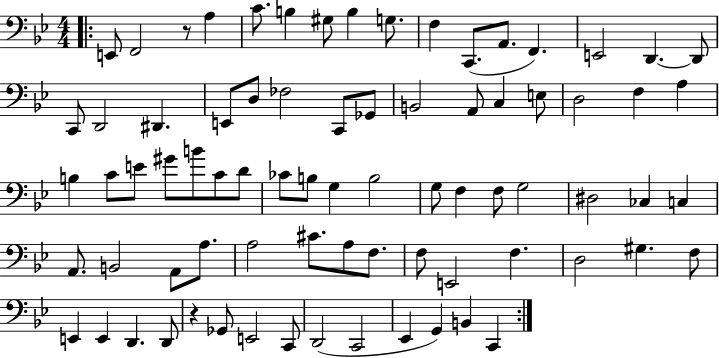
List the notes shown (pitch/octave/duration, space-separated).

E2/e F2/h R/e A3/q C4/e. B3/q G#3/e B3/q G3/e. F3/q C2/e. A2/e. F2/q. E2/h D2/q. D2/e C2/e D2/h D#2/q. E2/e D3/e Fb3/h C2/e Gb2/e B2/h A2/e C3/q E3/e D3/h F3/q A3/q B3/q C4/e E4/e G#4/e B4/e C4/e D4/e Cb4/e B3/e G3/q B3/h G3/e F3/q F3/e G3/h D#3/h Cb3/q C3/q A2/e. B2/h A2/e A3/e. A3/h C#4/e. A3/e F3/e. F3/e E2/h F3/q. D3/h G#3/q. F3/e E2/q E2/q D2/q. D2/e R/q Gb2/e E2/h C2/e D2/h C2/h Eb2/q G2/q B2/q C2/q